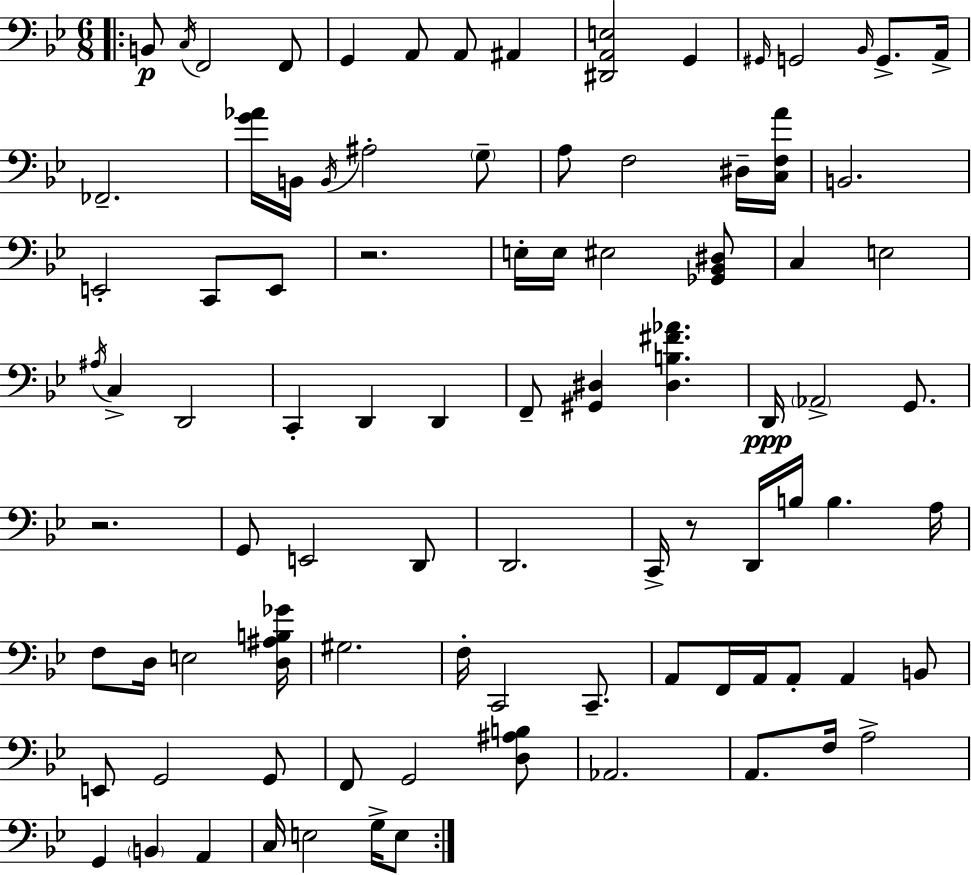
{
  \clef bass
  \numericTimeSignature
  \time 6/8
  \key bes \major
  \repeat volta 2 { \bar ".|:" b,8\p \acciaccatura { c16 } f,2 f,8 | g,4 a,8 a,8 ais,4 | <dis, a, e>2 g,4 | \grace { gis,16 } g,2 \grace { bes,16 } g,8.-> a,16-> | \break fes,2.-- | <g' aes'>16 b,16 \acciaccatura { b,16 } ais2-. \parenthesize g8-- | a8 f2 dis16-- <c f a'>16 | b,2. | \break e,2-. c,8 e,8 | r2. | e16-. e16 eis2 <ges, bes, dis>8 | c4 e2 | \break \acciaccatura { ais16 } c4-> d,2 | c,4-. d,4 d,4 | f,8-- <gis, dis>4 <dis b fis' aes'>4. | d,16\ppp \parenthesize aes,2-> g,8. | \break r2. | g,8 e,2 d,8 | d,2. | c,16-> r8 d,16 b16 b4. a16 | \break f8 d16 e2 <d ais b ges'>16 | gis2. | f16-. c,2 c,8.-- | a,8 f,16 a,16 a,8-. a,4 b,8 | \break e,8 g,2 g,8 | f,8 g,2 <d ais b>8 | aes,2. | a,8. f16 a2-> | \break g,4 \parenthesize b,4 a,4 | c16 e2 g16-> e8 | }
}